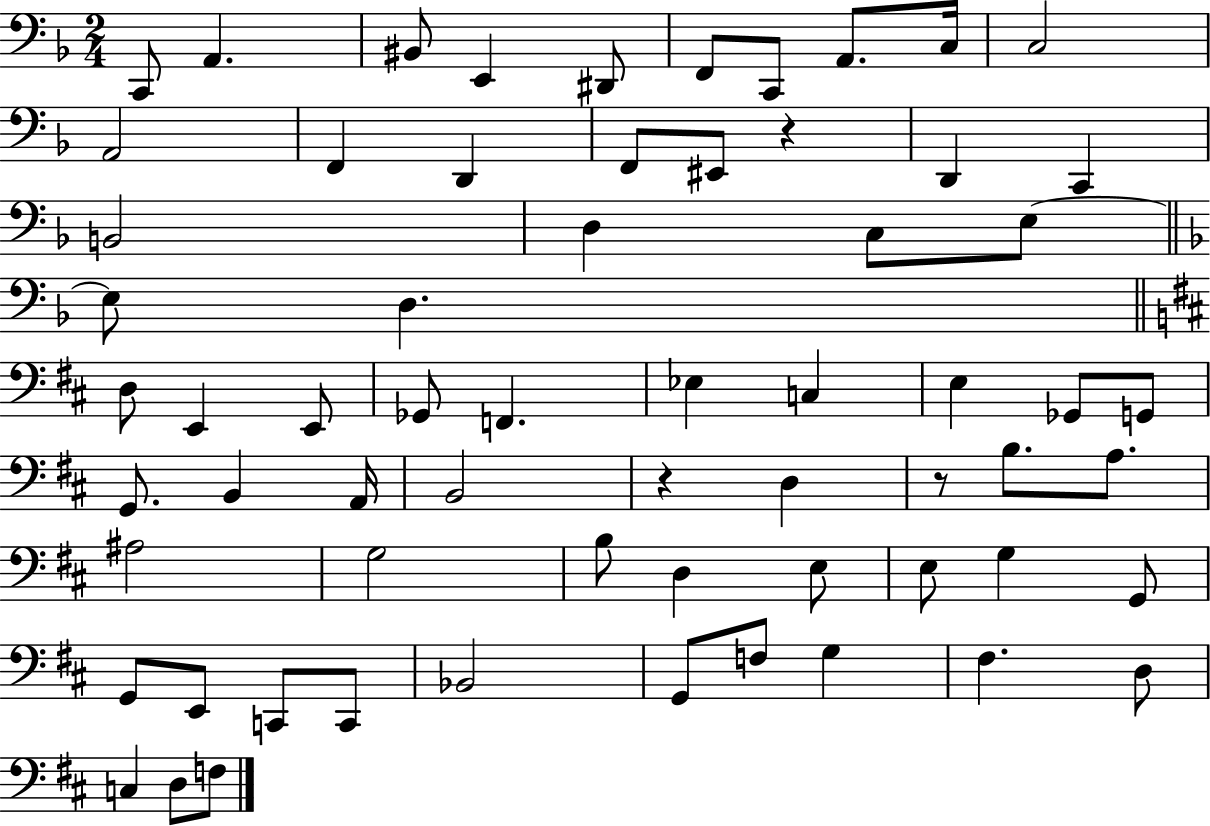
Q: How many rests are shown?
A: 3